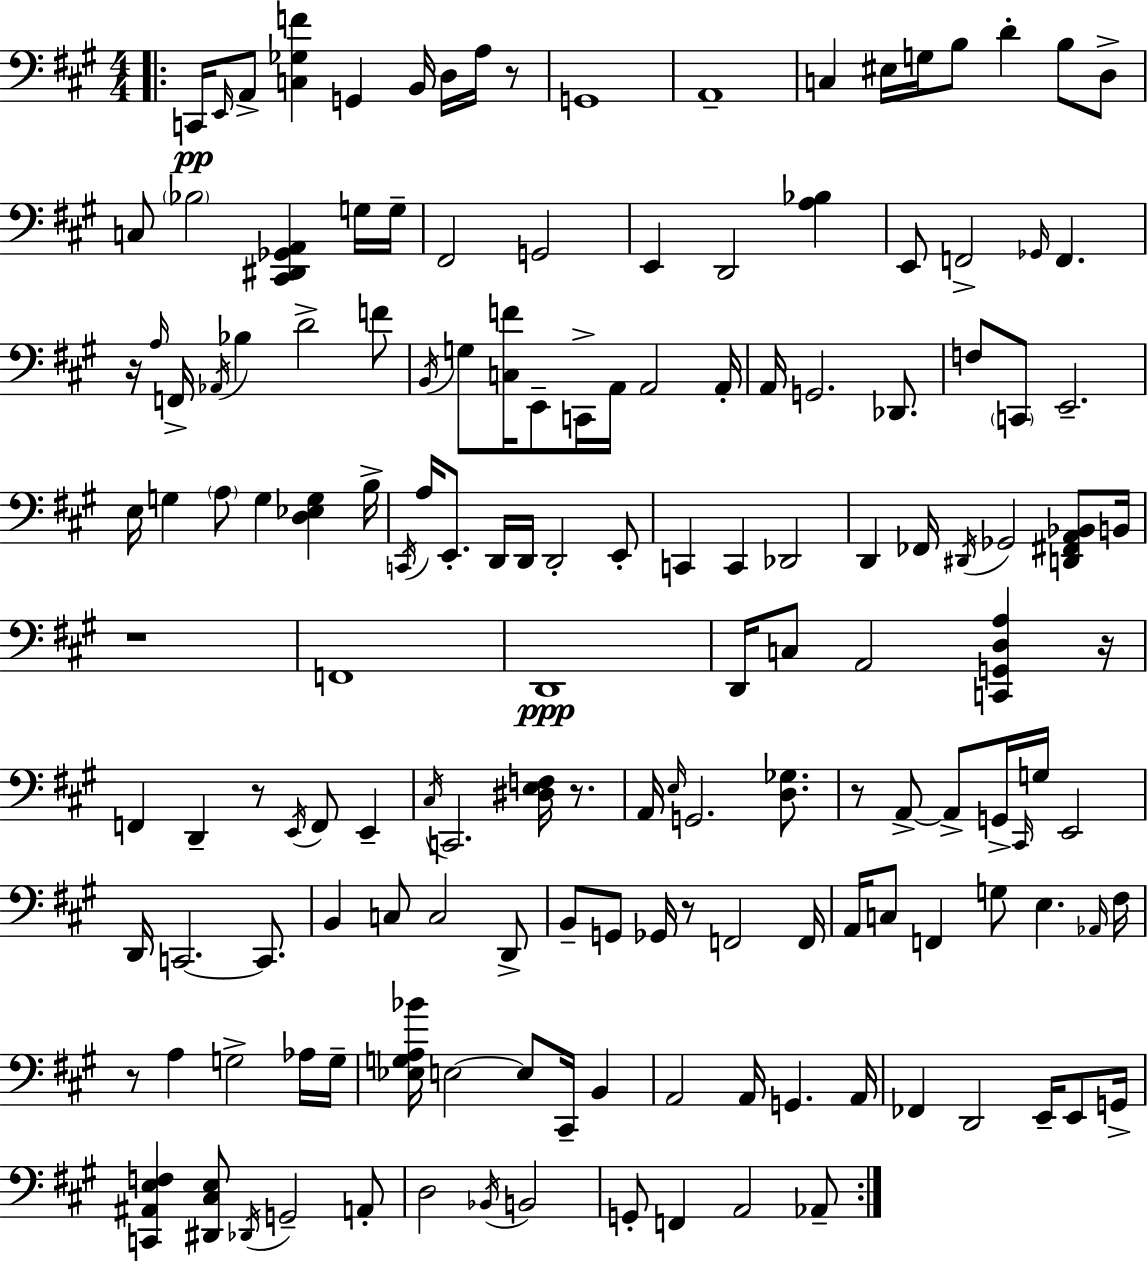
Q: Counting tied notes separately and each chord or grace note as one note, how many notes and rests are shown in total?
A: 155